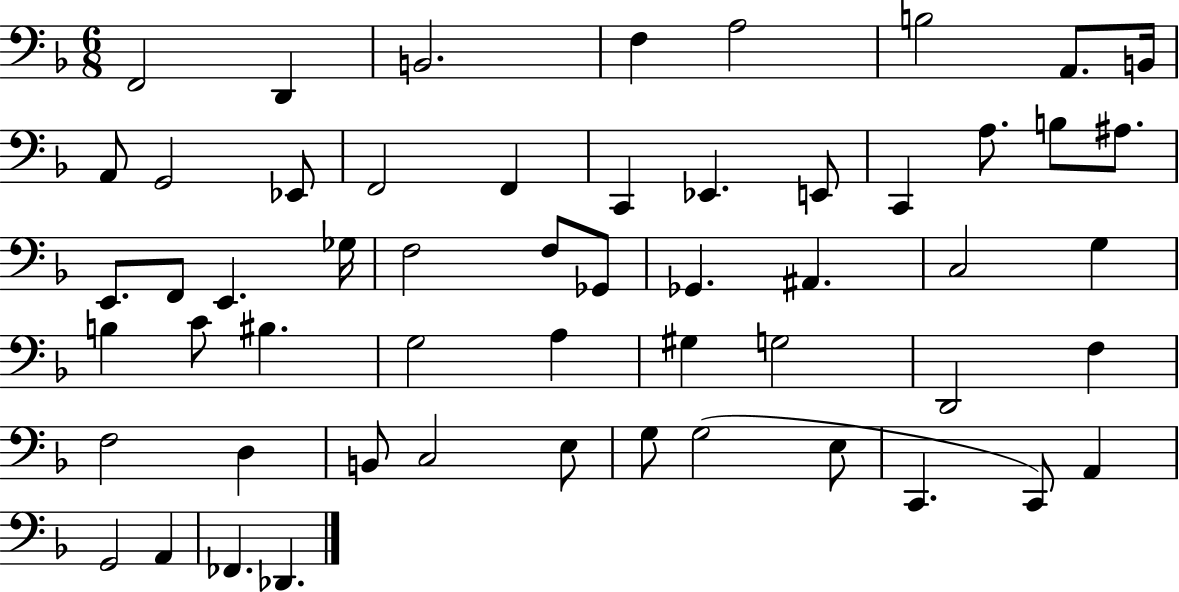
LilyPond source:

{
  \clef bass
  \numericTimeSignature
  \time 6/8
  \key f \major
  f,2 d,4 | b,2. | f4 a2 | b2 a,8. b,16 | \break a,8 g,2 ees,8 | f,2 f,4 | c,4 ees,4. e,8 | c,4 a8. b8 ais8. | \break e,8. f,8 e,4. ges16 | f2 f8 ges,8 | ges,4. ais,4. | c2 g4 | \break b4 c'8 bis4. | g2 a4 | gis4 g2 | d,2 f4 | \break f2 d4 | b,8 c2 e8 | g8 g2( e8 | c,4. c,8) a,4 | \break g,2 a,4 | fes,4. des,4. | \bar "|."
}